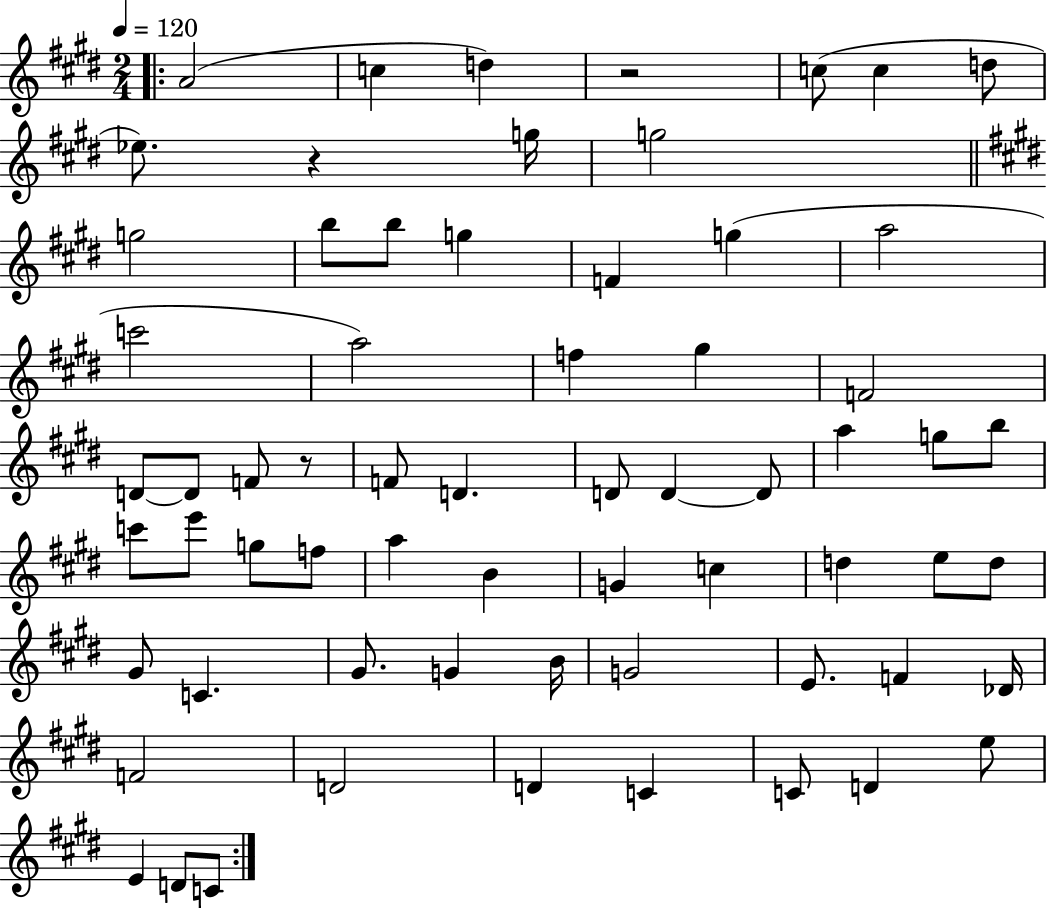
X:1
T:
M:2/4
L:1/8
Q:1/4=120
K:E
|: (A4 | =c2 =d2) | z4 | (=c =c2 =d |
_e3/2) z2 =g/2 | =g4 ||
K:E
=g4 | b b =g2 | =F2 (=g2 | a4 |
=c'4 | a4) | =f2 g2 | =F4 |
=D- =D =F z | =F =D3 | =D =D2- =D | a2 =g b |
=c' e' =g =f | a2 B2 | =G2 =c2 | =d2 e =d |
G =C3 | G3/2 =G2 B/2 | =G4 | E3/2 =F2 _D/2 |
=F4 | =D4 | =D2 =C2 | =C =D2 e |
E2 =D =C :|